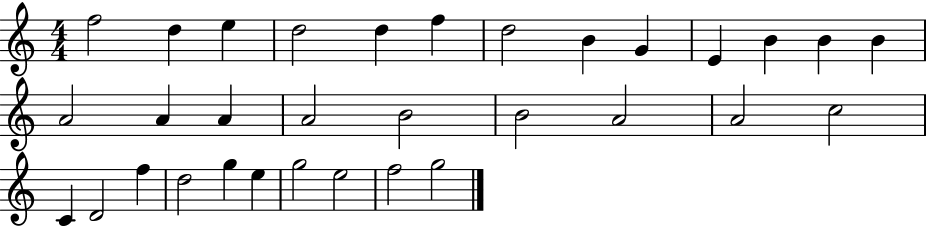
{
  \clef treble
  \numericTimeSignature
  \time 4/4
  \key c \major
  f''2 d''4 e''4 | d''2 d''4 f''4 | d''2 b'4 g'4 | e'4 b'4 b'4 b'4 | \break a'2 a'4 a'4 | a'2 b'2 | b'2 a'2 | a'2 c''2 | \break c'4 d'2 f''4 | d''2 g''4 e''4 | g''2 e''2 | f''2 g''2 | \break \bar "|."
}